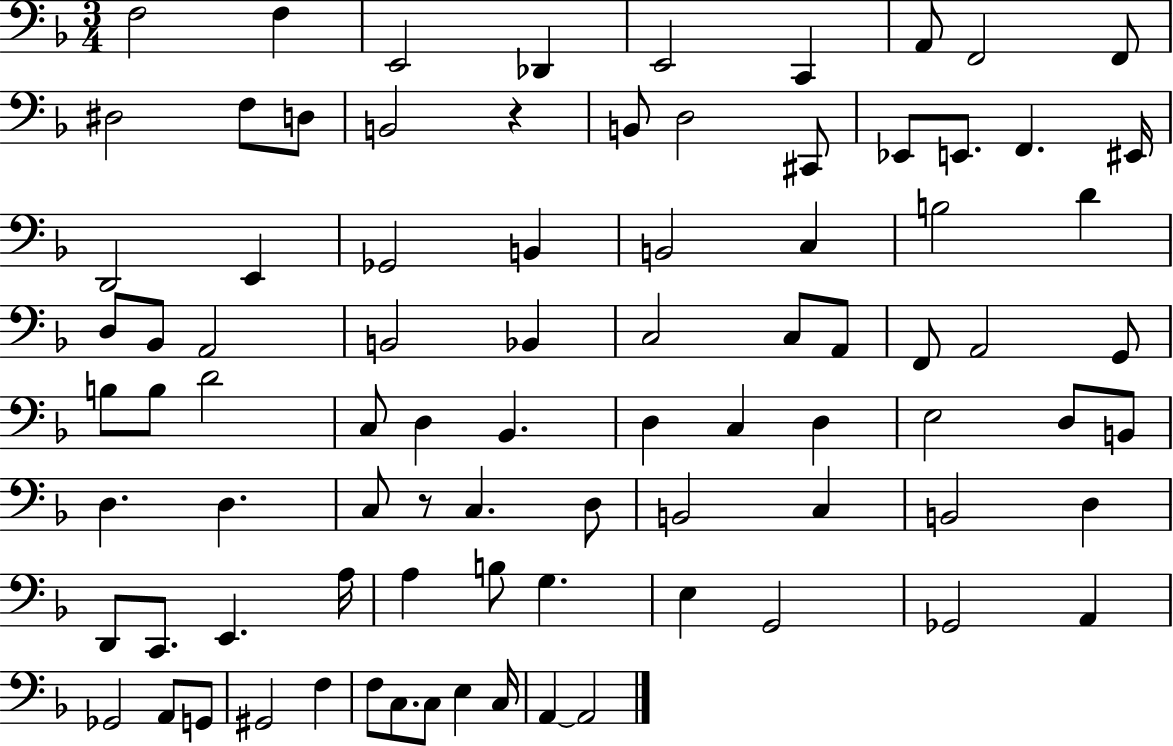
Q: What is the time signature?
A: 3/4